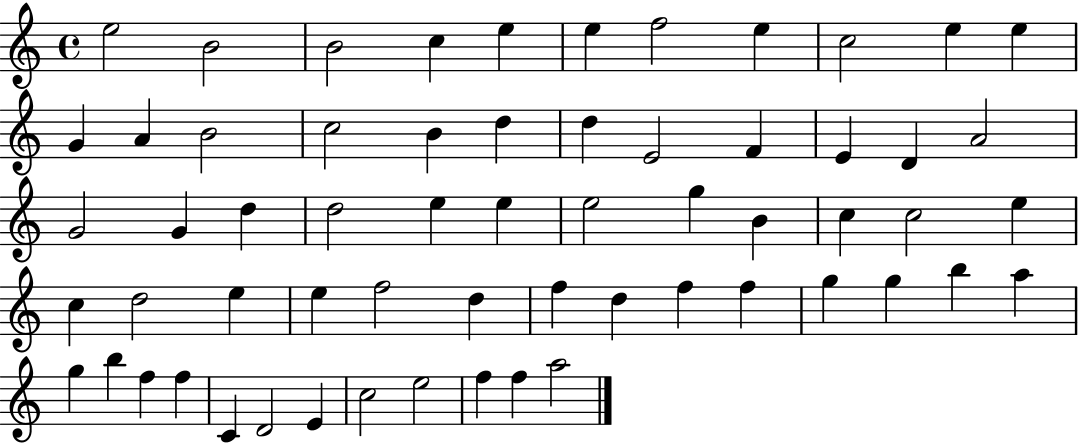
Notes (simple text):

E5/h B4/h B4/h C5/q E5/q E5/q F5/h E5/q C5/h E5/q E5/q G4/q A4/q B4/h C5/h B4/q D5/q D5/q E4/h F4/q E4/q D4/q A4/h G4/h G4/q D5/q D5/h E5/q E5/q E5/h G5/q B4/q C5/q C5/h E5/q C5/q D5/h E5/q E5/q F5/h D5/q F5/q D5/q F5/q F5/q G5/q G5/q B5/q A5/q G5/q B5/q F5/q F5/q C4/q D4/h E4/q C5/h E5/h F5/q F5/q A5/h